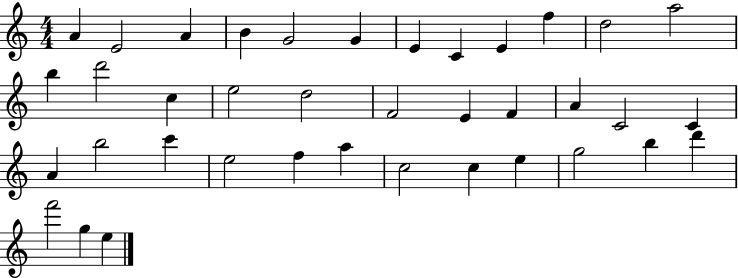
{
  \clef treble
  \numericTimeSignature
  \time 4/4
  \key c \major
  a'4 e'2 a'4 | b'4 g'2 g'4 | e'4 c'4 e'4 f''4 | d''2 a''2 | \break b''4 d'''2 c''4 | e''2 d''2 | f'2 e'4 f'4 | a'4 c'2 c'4 | \break a'4 b''2 c'''4 | e''2 f''4 a''4 | c''2 c''4 e''4 | g''2 b''4 d'''4 | \break f'''2 g''4 e''4 | \bar "|."
}